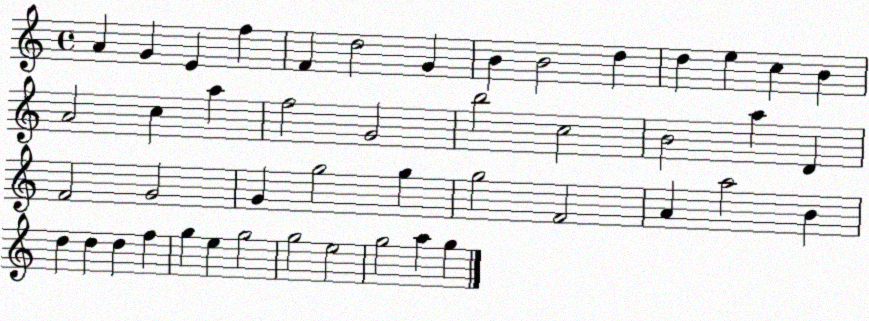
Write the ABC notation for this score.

X:1
T:
M:C
L:1/8
K:C
A2 G2 E2 f2 | F2 d4 G2 | B2 B4 d2 | d2 e2 c2 B2 |
A4 c2 a2 | f4 G4 | b4 c4 | B4 a2 D2 |
F4 G4 | G2 g4 g2 | g4 F4 | A2 a4 B2 |
d2 d2 d2 f2 | g2 e2 g4 | g4 e4 | g4 a2 g2 |]